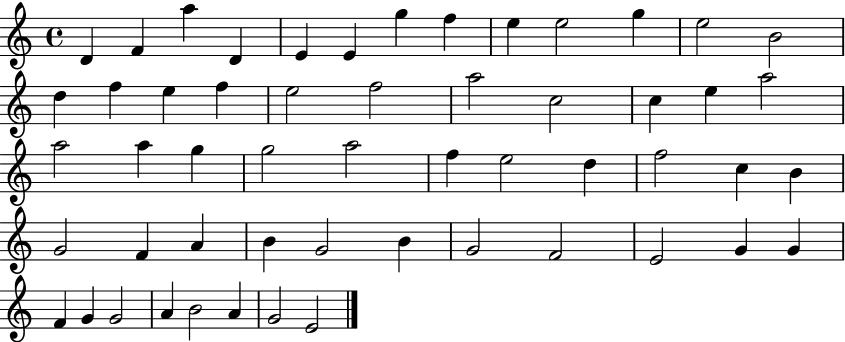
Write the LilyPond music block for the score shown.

{
  \clef treble
  \time 4/4
  \defaultTimeSignature
  \key c \major
  d'4 f'4 a''4 d'4 | e'4 e'4 g''4 f''4 | e''4 e''2 g''4 | e''2 b'2 | \break d''4 f''4 e''4 f''4 | e''2 f''2 | a''2 c''2 | c''4 e''4 a''2 | \break a''2 a''4 g''4 | g''2 a''2 | f''4 e''2 d''4 | f''2 c''4 b'4 | \break g'2 f'4 a'4 | b'4 g'2 b'4 | g'2 f'2 | e'2 g'4 g'4 | \break f'4 g'4 g'2 | a'4 b'2 a'4 | g'2 e'2 | \bar "|."
}